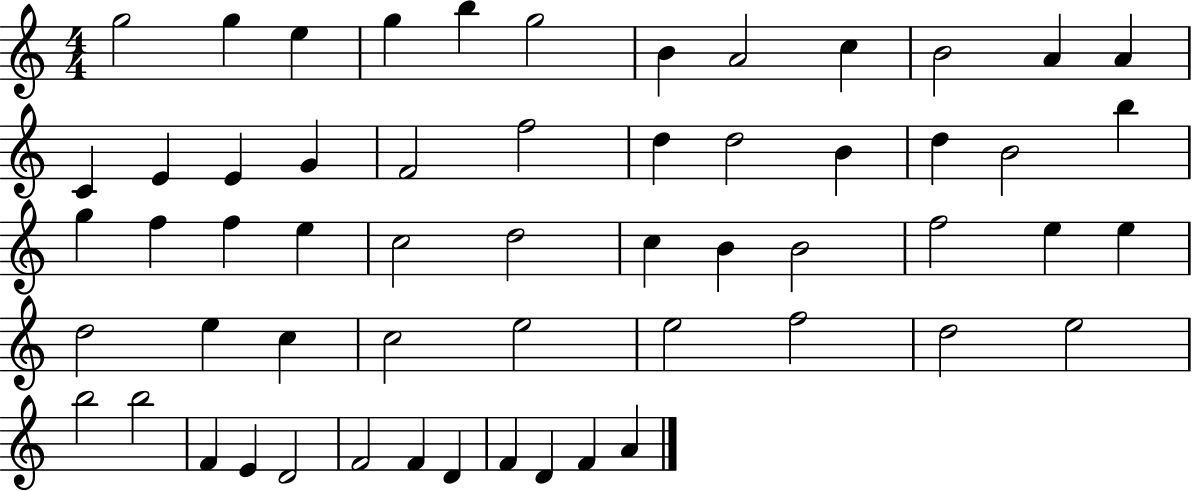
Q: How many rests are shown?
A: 0